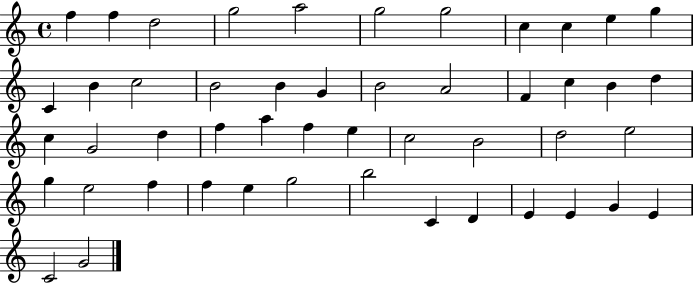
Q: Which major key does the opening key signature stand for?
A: C major